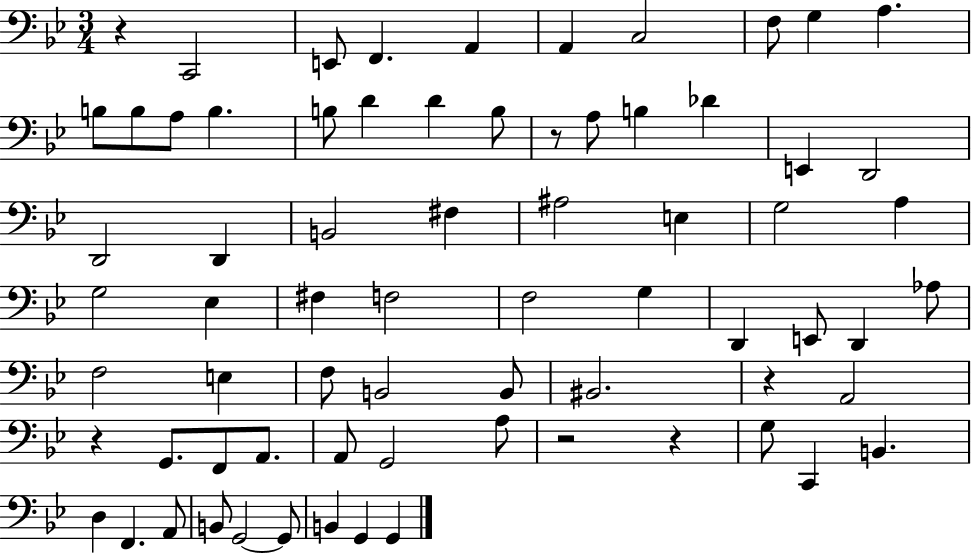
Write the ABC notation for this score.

X:1
T:
M:3/4
L:1/8
K:Bb clef=bass
z2 C,,4 | =E,, F,,3 A,,2 | A,,2 C,4 | F, G,2 A,3 |
=B, =B, A, =B,3 | =B, D2 D2 =B, | z A, =B,2 _D2 | =E,,2 D,,4 |
D,,4 D,,2 | =B,,4 ^F,2 | ^A,4 =E,2 | G,4 A,2 |
G,4 E,2 | ^F,2 =F,4 | F,4 G,2 | D,,2 =E,, D,,2 _A, |
F,4 =E,2 | F, =B,,4 =B,, | ^B,,6 | z2 A,,4 |
z2 G,,3/2 F,, A,,3/2 | A,, G,,4 A, | z4 z2 | G, C,,2 =B,,3 |
D,2 F,,3 A,, | =B,, G,,4- G,, | =B,,2 G,,2 G,,2 |]